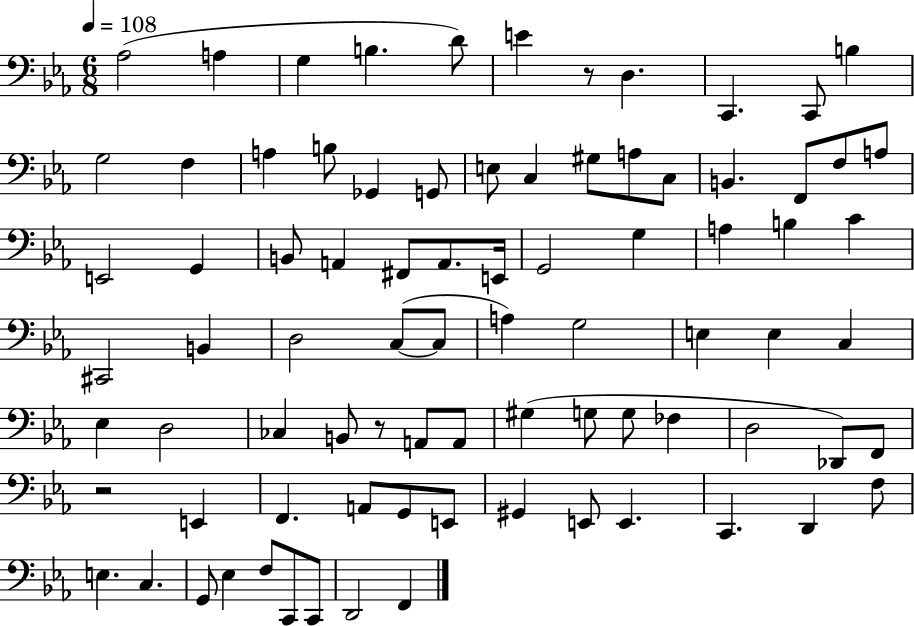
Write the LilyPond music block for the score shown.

{
  \clef bass
  \numericTimeSignature
  \time 6/8
  \key ees \major
  \tempo 4 = 108
  aes2( a4 | g4 b4. d'8) | e'4 r8 d4. | c,4. c,8 b4 | \break g2 f4 | a4 b8 ges,4 g,8 | e8 c4 gis8 a8 c8 | b,4. f,8 f8 a8 | \break e,2 g,4 | b,8 a,4 fis,8 a,8. e,16 | g,2 g4 | a4 b4 c'4 | \break cis,2 b,4 | d2 c8~( c8 | a4) g2 | e4 e4 c4 | \break ees4 d2 | ces4 b,8 r8 a,8 a,8 | gis4( g8 g8 fes4 | d2 des,8) f,8 | \break r2 e,4 | f,4. a,8 g,8 e,8 | gis,4 e,8 e,4. | c,4. d,4 f8 | \break e4. c4. | g,8 ees4 f8 c,8 c,8 | d,2 f,4 | \bar "|."
}